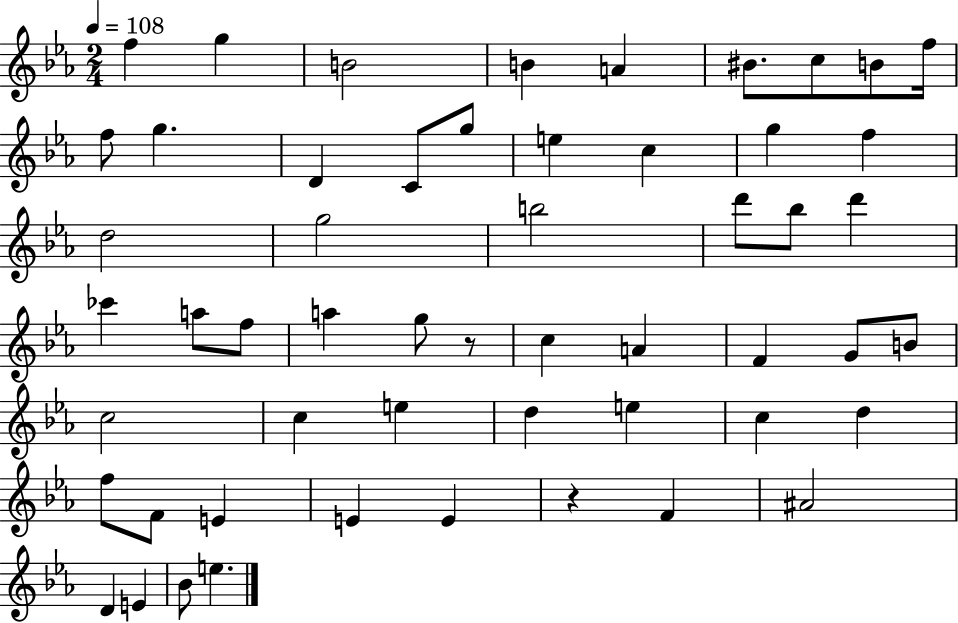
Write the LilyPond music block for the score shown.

{
  \clef treble
  \numericTimeSignature
  \time 2/4
  \key ees \major
  \tempo 4 = 108
  f''4 g''4 | b'2 | b'4 a'4 | bis'8. c''8 b'8 f''16 | \break f''8 g''4. | d'4 c'8 g''8 | e''4 c''4 | g''4 f''4 | \break d''2 | g''2 | b''2 | d'''8 bes''8 d'''4 | \break ces'''4 a''8 f''8 | a''4 g''8 r8 | c''4 a'4 | f'4 g'8 b'8 | \break c''2 | c''4 e''4 | d''4 e''4 | c''4 d''4 | \break f''8 f'8 e'4 | e'4 e'4 | r4 f'4 | ais'2 | \break d'4 e'4 | bes'8 e''4. | \bar "|."
}